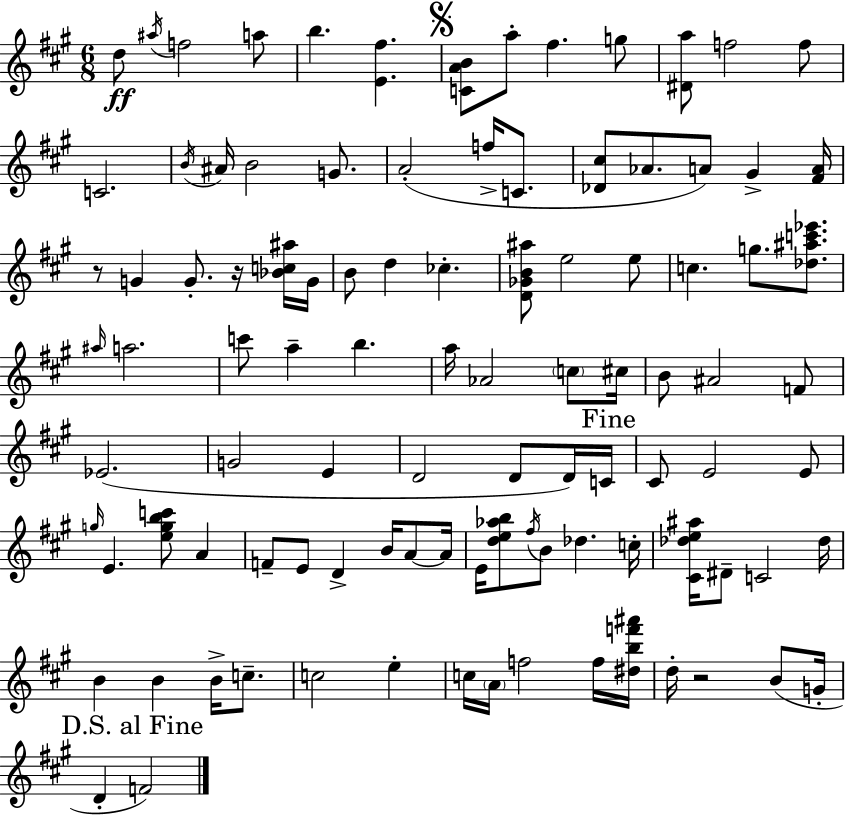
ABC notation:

X:1
T:
M:6/8
L:1/8
K:A
!ff!d {/^a/2} =f4 =a | b3 [Ef]3 !segno!| [=CAB] .a f3 =g | [^Da] =f4 =f |
=C6 | {/B/2} ^A/2 B4 =G3/2 | (.A4 !accent!=f/2 =C3/2 | [_Dc] _A3/2 =A) !accent!G2 [F=A]/2 |
z =G2 .=G3/2 z/2 [_B=c^a]/2 =G/2 | B d2 ._c3 | [D_GB^a] e4 e | =c3 =g3/2 [_d^a=c'_e']3/2 |
{^a/2} =a6 | =c' !tenuto!a2 b3 | a/2 _A4 =c ^c/2 | B ^A4 =F |
(_E6 | =G4 E2 | D4 D D/2) =C/2 "^Fine"| C E4 E |
{=g/2} E3 [e=gb=c'] A2 | !tenuto!=F E !accent!D2 B/2 A- A/2 | E/2 [de_ab] {/f/2} B _d3 .=c/2 | [C_de^a]/2 !tenuto!^D =C4 _d/2 |
B2 B2 !accent!B/2 !tenuto!=c3/2 | =c4 .e2 | =c/2 A/2 =f4 =f/2 [^db=f'^a']/2 | .d/2 z4 (B .=G/2 |
.D2 =F4) "^D.S. al Fine"|]